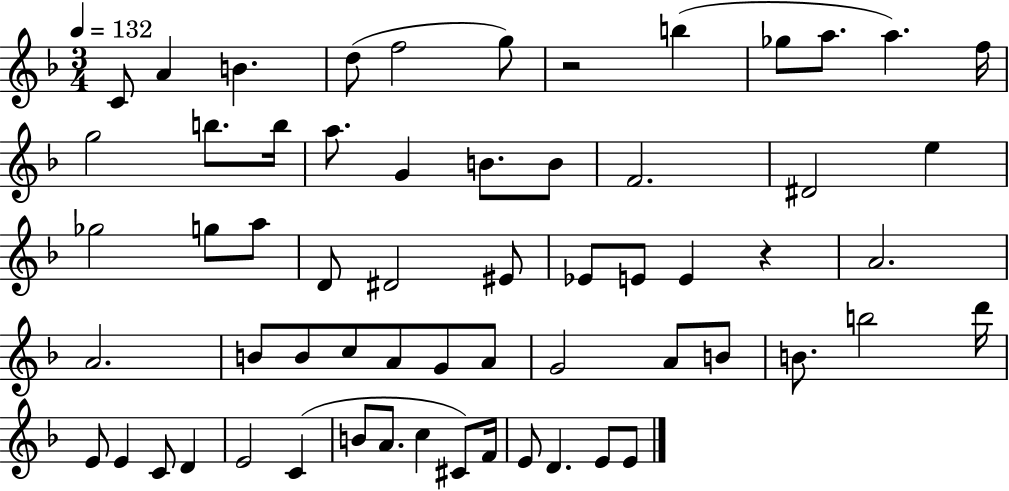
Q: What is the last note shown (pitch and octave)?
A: E4